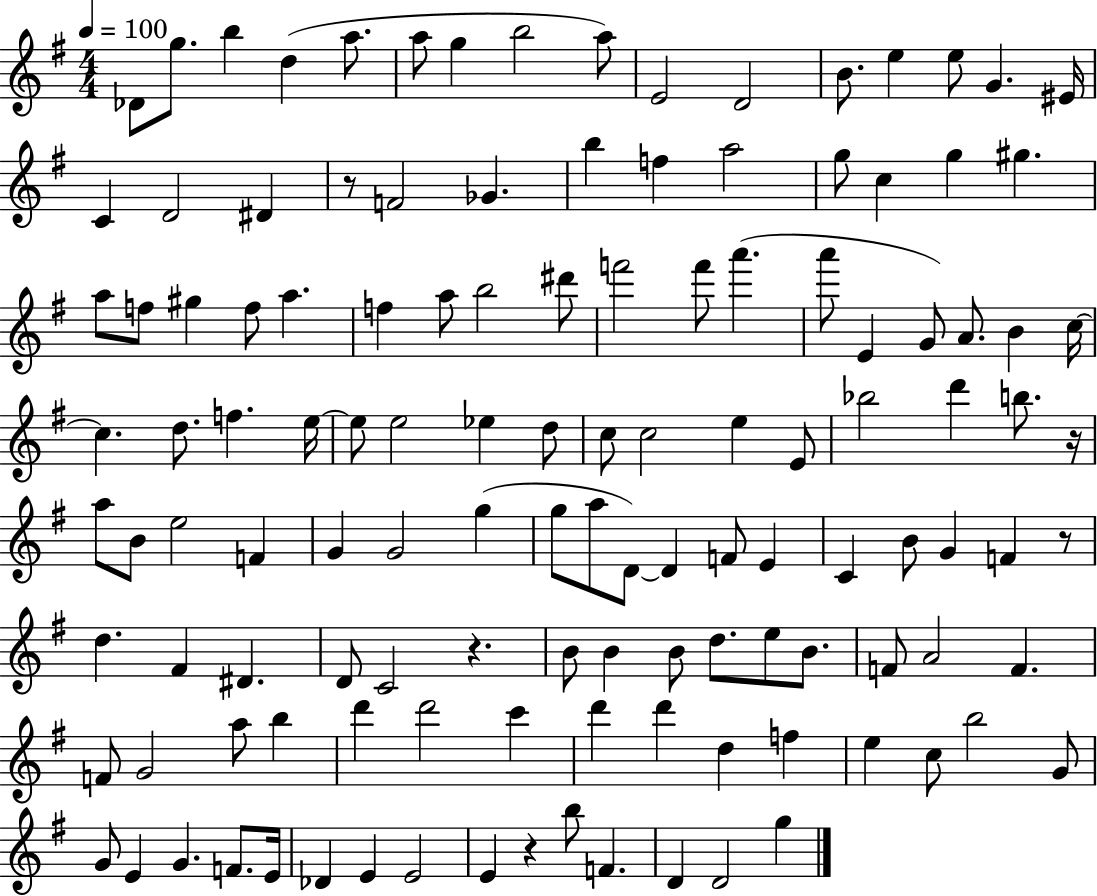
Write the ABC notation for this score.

X:1
T:
M:4/4
L:1/8
Q:1/4=100
K:G
_D g3/2 b2 (=d2 a3/2 | a g2 b4 a) | E4 D4 | B3/2 e2 e G3 ^E/2 |
C2 D4 ^D2 | z =F4 _G3 | b2 =f2 a4 | g c2 g2 ^g3 |
a =f ^g2 =f a3 | =f2 a b4 ^d' | =f'4 =f' (a'3 | a' E2 G) A3/2 B2 c/2- |
c3 d3/2 =f3 e/2- | e e4 _e2 d | c c4 e2 E | _b4 d'2 =b3/2 z/2 |
a B e4 =F2 | G2 G4 (g2 | g a D-) D2 =F E2 | C2 B G2 =F2 z |
d3 F2 ^D3 | D C4 z3 | B B2 B d3/2 e B3/2 | =F A4 =F3 |
=F G4 a b2 | d'2 d'4 c'2 | d'2 d'2 d2 =f2 | e2 c b4 G |
G E2 G3 =F3/2 E/2 | _D2 E2 E4 | E2 z2 b =F3 | D2 D4 g2 |]